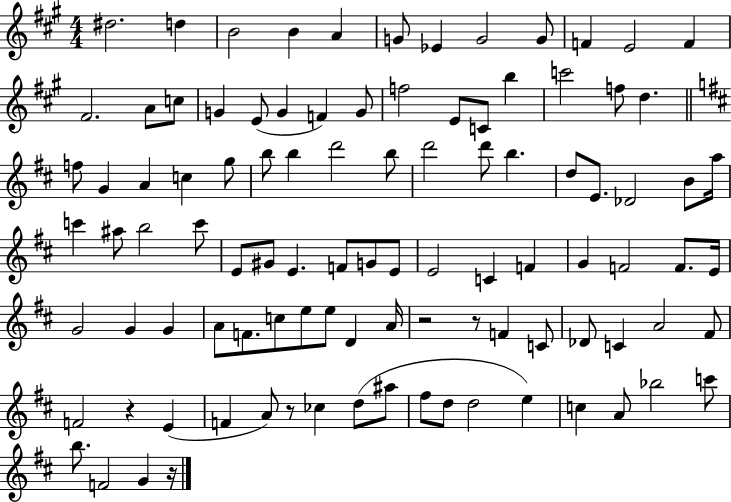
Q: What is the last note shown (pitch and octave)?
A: G4